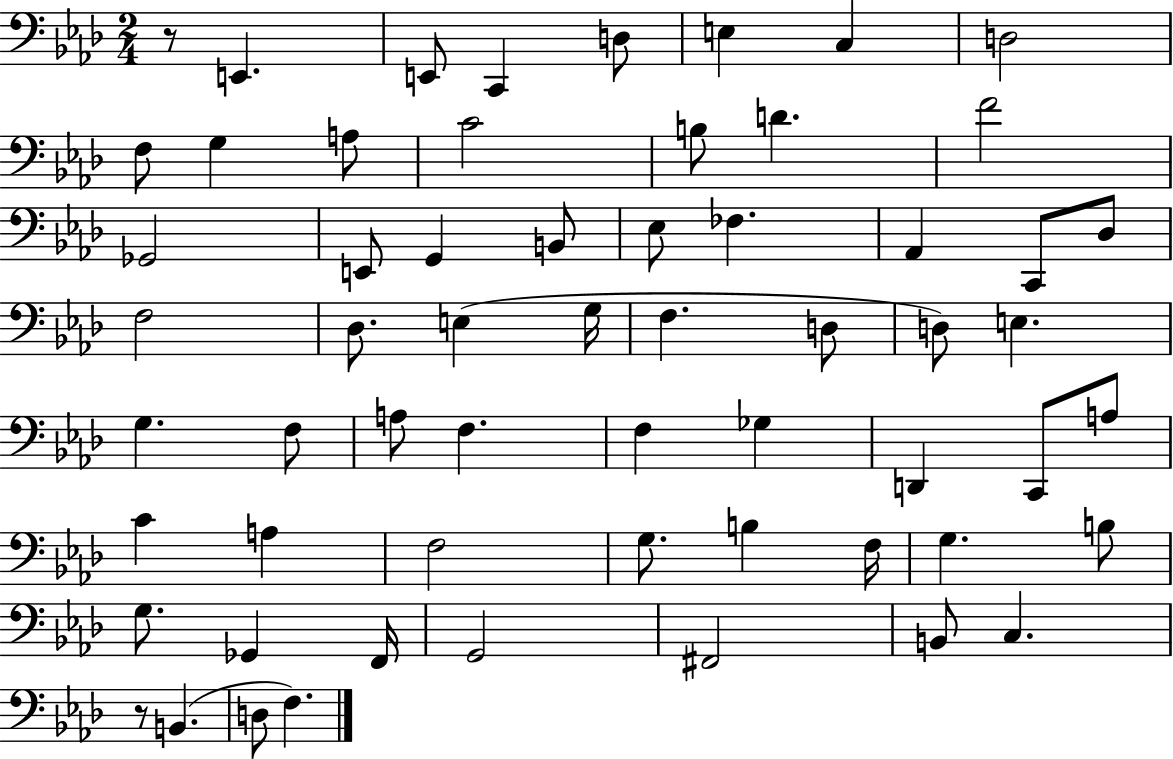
X:1
T:
M:2/4
L:1/8
K:Ab clef=bass
z =E,,3 | =E,, C,,2 =D, | =E,2 C,2 | =D,4 |
F, G,2 =A, | C4 | =B, =D3 | F4 |
_G,,4 | =E,, G,,2 =B,, | E, _F,3 | A,,2 C,, D, |
F,4 | D,3/2 (=E,2 G,/2 | F,3 =D, | =D,) =E,3 |
G,3 F, | =A, F,3 | F,2 _G,2 | =D,,2 C,, =A, |
C2 =A,2 | F,4 | G,3/2 =B,2 F,/2 | G,3 =B, |
G,3/2 _G,,2 F,,/2 | G,,4 | ^F,,4 | =B,, C,3 |
z (=B,,3 | =D, F,3) |]